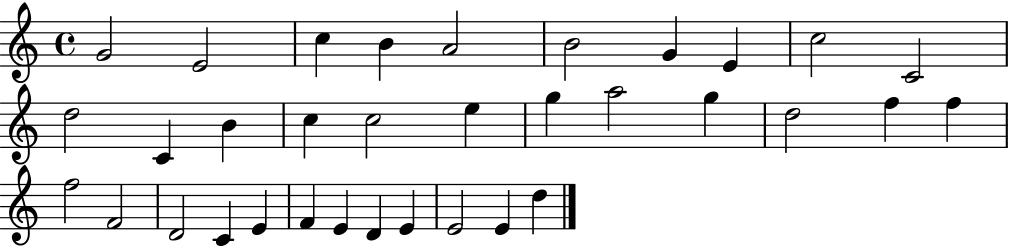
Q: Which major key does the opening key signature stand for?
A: C major